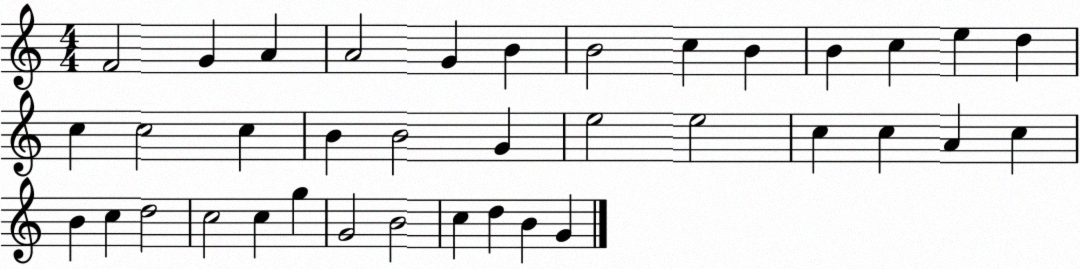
X:1
T:
M:4/4
L:1/8
K:C
F4 G2 A2 | A4 G2 B2 | B4 c2 B2 | B2 c2 e2 d2 |
c2 c4 c2 | B2 B4 G2 | e4 e4 | c2 c2 A2 c2 |
B2 c2 d4 | c4 c2 g2 | G4 B4 | c2 d2 B2 G2 |]